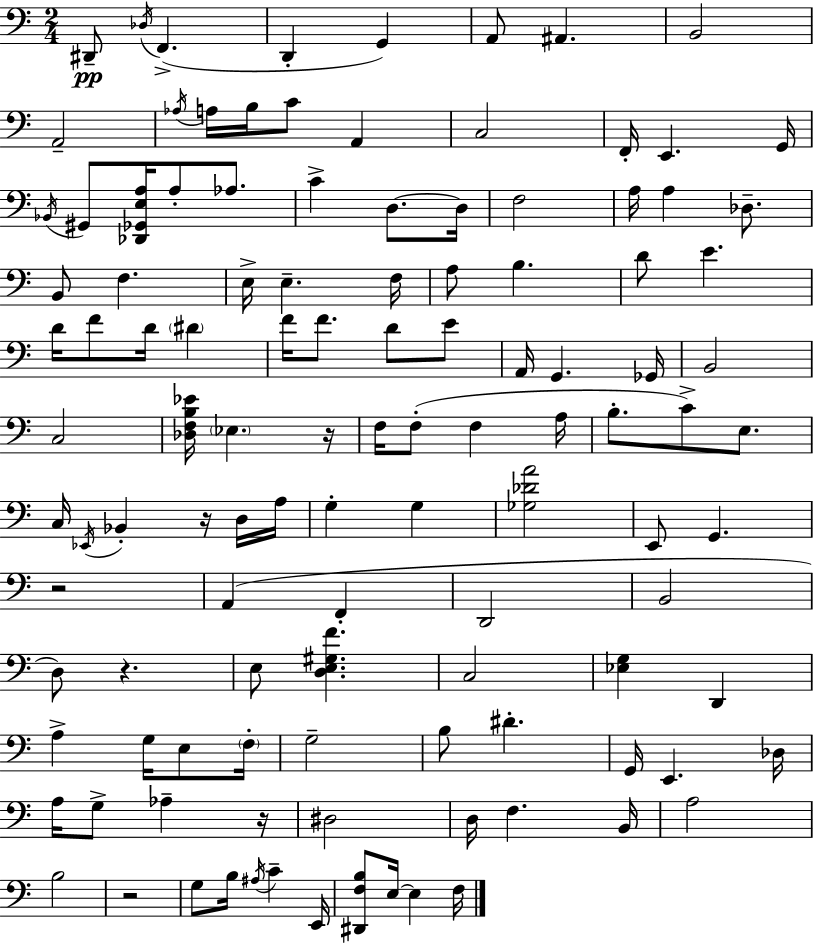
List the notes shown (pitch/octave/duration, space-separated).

D#2/e {Db3/s} F2/q. D2/q G2/q A2/e A#2/q. B2/h A2/h {Ab3/s} A3/s B3/s C4/e A2/q C3/h F2/s E2/q. G2/s {Bb2/s} G#2/e [Db2,Gb2,E3,A3]/s A3/e Ab3/e. C4/q D3/e. D3/s F3/h A3/s A3/q Db3/e. B2/e F3/q. E3/s E3/q. F3/s A3/e B3/q. D4/e E4/q. D4/s F4/e D4/s D#4/q F4/s F4/e. D4/e E4/e A2/s G2/q. Gb2/s B2/h C3/h [Db3,F3,B3,Eb4]/s Eb3/q. R/s F3/s F3/e F3/q A3/s B3/e. C4/e E3/e. C3/s {Eb2/s} Bb2/q R/s D3/s A3/s G3/q G3/q [Gb3,Db4,A4]/h E2/e G2/q. R/h A2/q F2/q D2/h B2/h D3/e R/q. E3/e [D3,E3,G#3,F4]/q. C3/h [Eb3,G3]/q D2/q A3/q G3/s E3/e F3/s G3/h B3/e D#4/q. G2/s E2/q. Db3/s A3/s G3/e Ab3/q R/s D#3/h D3/s F3/q. B2/s A3/h B3/h R/h G3/e B3/s {A#3/s} C4/q E2/s [D#2,F3,B3]/e E3/s E3/q F3/s